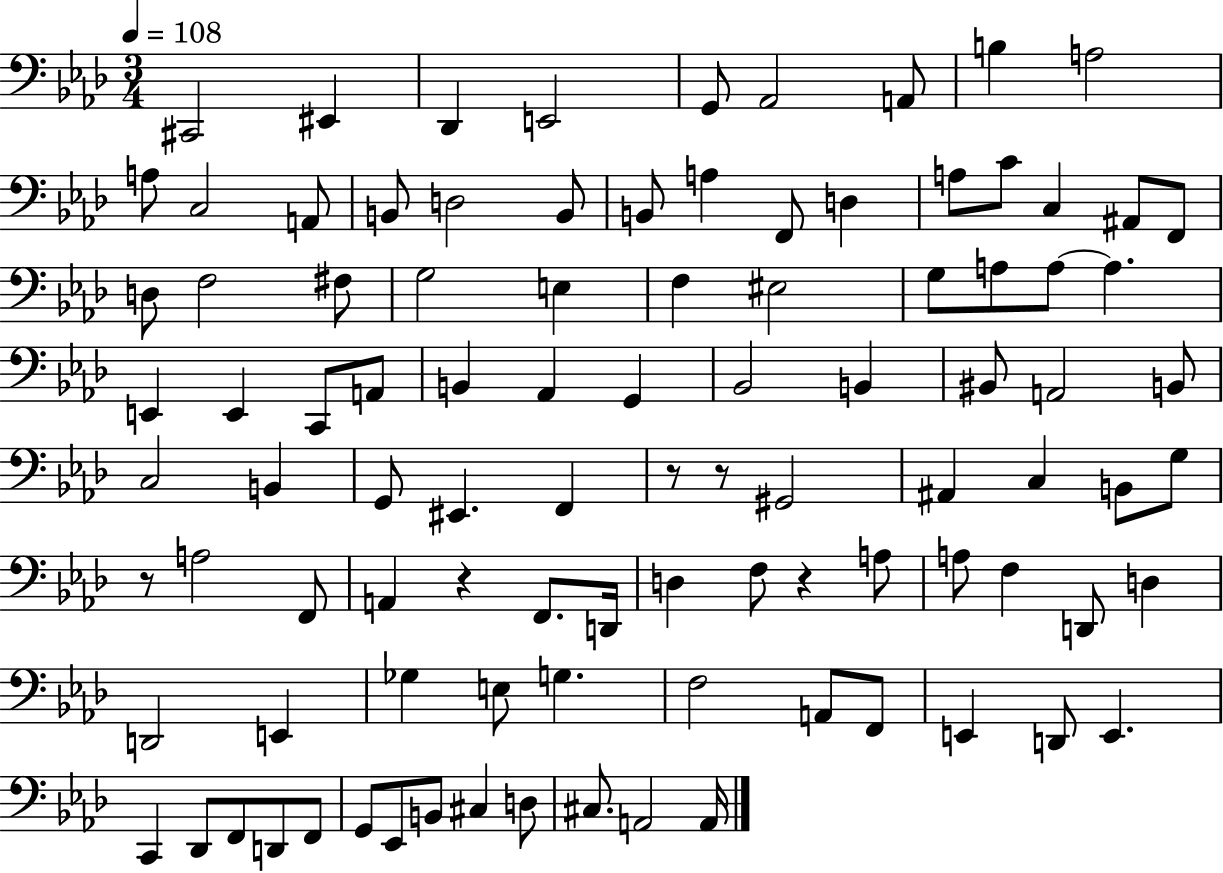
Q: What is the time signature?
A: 3/4